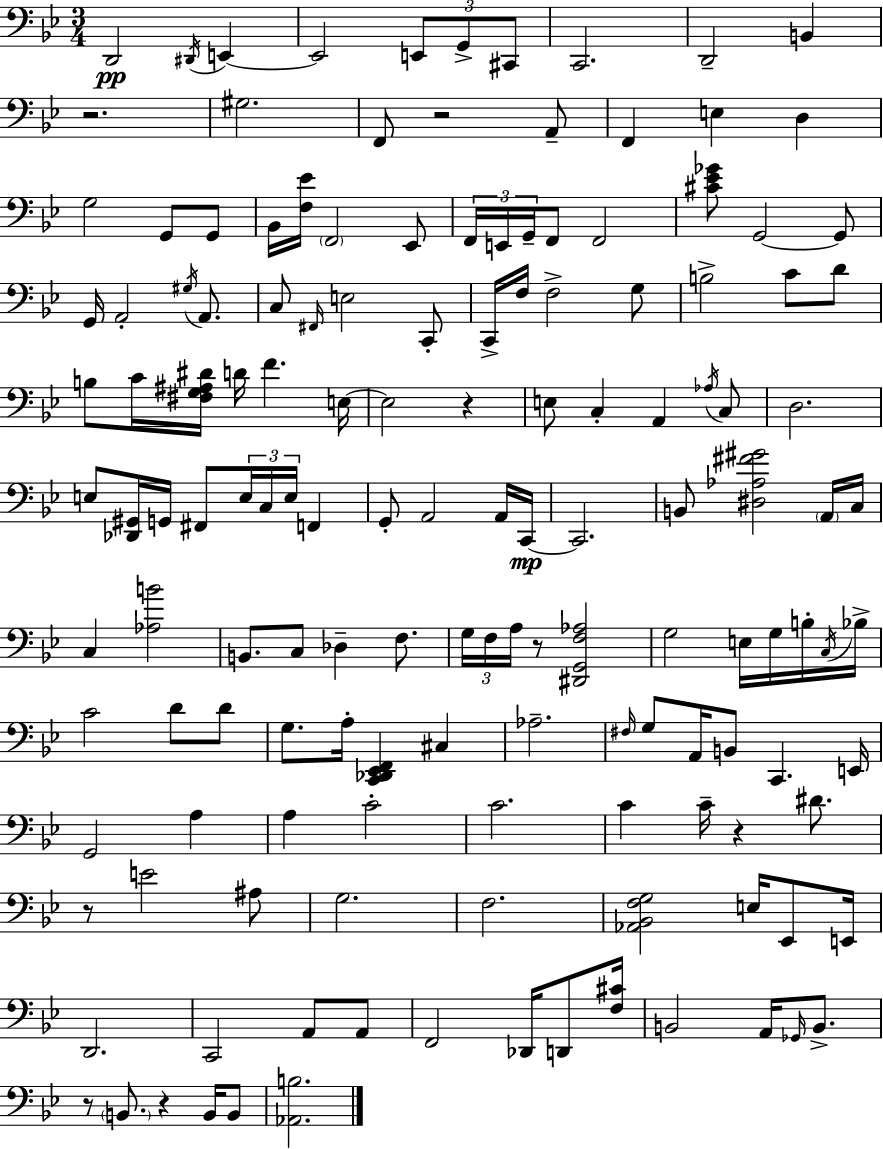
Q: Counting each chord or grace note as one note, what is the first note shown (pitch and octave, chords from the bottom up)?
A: D2